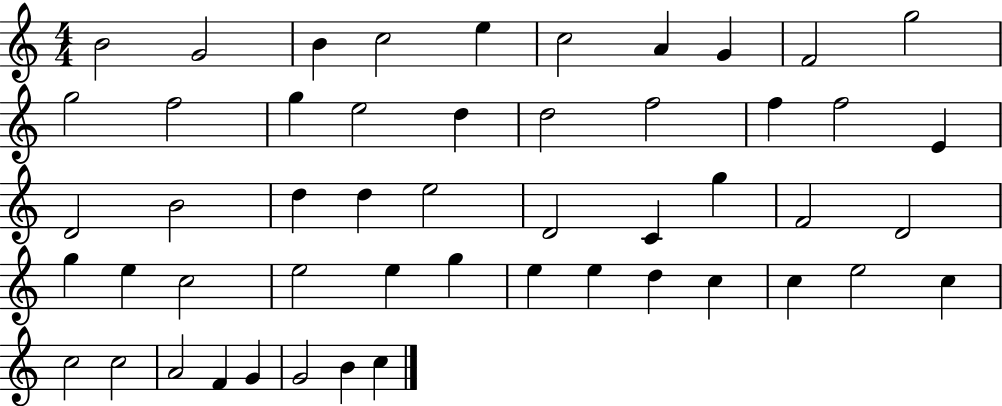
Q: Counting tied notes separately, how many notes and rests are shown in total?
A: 51